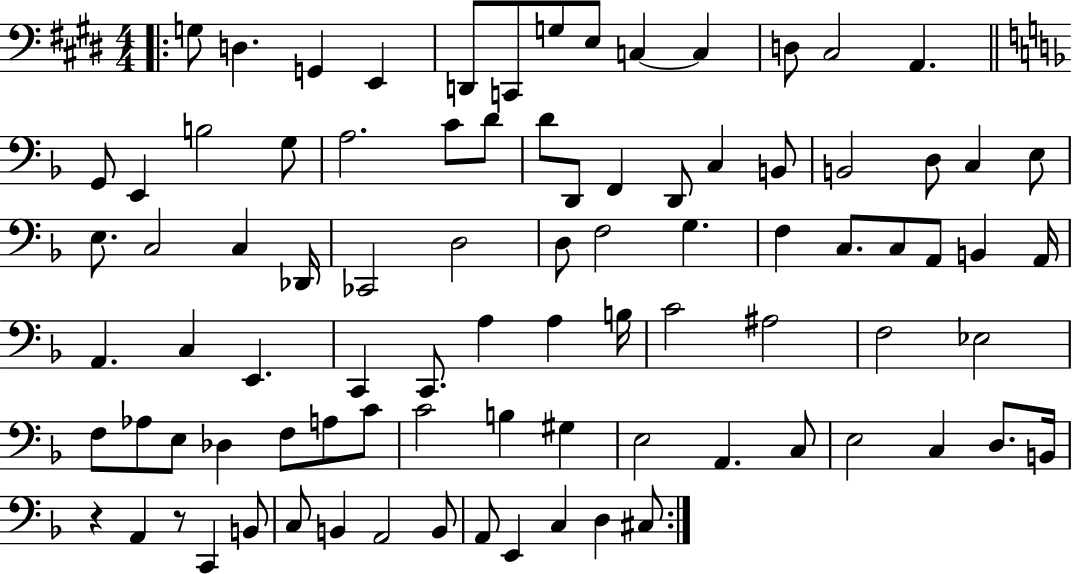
{
  \clef bass
  \numericTimeSignature
  \time 4/4
  \key e \major
  \repeat volta 2 { \bar ".|:" g8 d4. g,4 e,4 | d,8 c,8 g8 e8 c4~ c4 | d8 cis2 a,4. | \bar "||" \break \key d \minor g,8 e,4 b2 g8 | a2. c'8 d'8 | d'8 d,8 f,4 d,8 c4 b,8 | b,2 d8 c4 e8 | \break e8. c2 c4 des,16 | ces,2 d2 | d8 f2 g4. | f4 c8. c8 a,8 b,4 a,16 | \break a,4. c4 e,4. | c,4 c,8. a4 a4 b16 | c'2 ais2 | f2 ees2 | \break f8 aes8 e8 des4 f8 a8 c'8 | c'2 b4 gis4 | e2 a,4. c8 | e2 c4 d8. b,16 | \break r4 a,4 r8 c,4 b,8 | c8 b,4 a,2 b,8 | a,8 e,4 c4 d4 cis8 | }
}